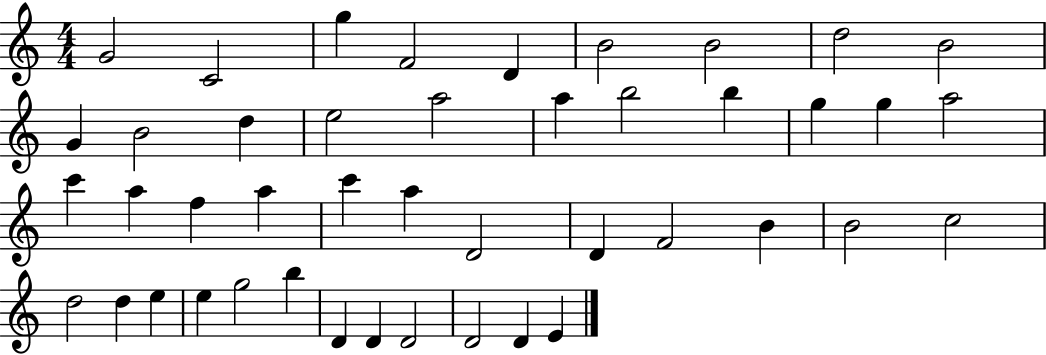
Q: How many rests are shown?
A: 0